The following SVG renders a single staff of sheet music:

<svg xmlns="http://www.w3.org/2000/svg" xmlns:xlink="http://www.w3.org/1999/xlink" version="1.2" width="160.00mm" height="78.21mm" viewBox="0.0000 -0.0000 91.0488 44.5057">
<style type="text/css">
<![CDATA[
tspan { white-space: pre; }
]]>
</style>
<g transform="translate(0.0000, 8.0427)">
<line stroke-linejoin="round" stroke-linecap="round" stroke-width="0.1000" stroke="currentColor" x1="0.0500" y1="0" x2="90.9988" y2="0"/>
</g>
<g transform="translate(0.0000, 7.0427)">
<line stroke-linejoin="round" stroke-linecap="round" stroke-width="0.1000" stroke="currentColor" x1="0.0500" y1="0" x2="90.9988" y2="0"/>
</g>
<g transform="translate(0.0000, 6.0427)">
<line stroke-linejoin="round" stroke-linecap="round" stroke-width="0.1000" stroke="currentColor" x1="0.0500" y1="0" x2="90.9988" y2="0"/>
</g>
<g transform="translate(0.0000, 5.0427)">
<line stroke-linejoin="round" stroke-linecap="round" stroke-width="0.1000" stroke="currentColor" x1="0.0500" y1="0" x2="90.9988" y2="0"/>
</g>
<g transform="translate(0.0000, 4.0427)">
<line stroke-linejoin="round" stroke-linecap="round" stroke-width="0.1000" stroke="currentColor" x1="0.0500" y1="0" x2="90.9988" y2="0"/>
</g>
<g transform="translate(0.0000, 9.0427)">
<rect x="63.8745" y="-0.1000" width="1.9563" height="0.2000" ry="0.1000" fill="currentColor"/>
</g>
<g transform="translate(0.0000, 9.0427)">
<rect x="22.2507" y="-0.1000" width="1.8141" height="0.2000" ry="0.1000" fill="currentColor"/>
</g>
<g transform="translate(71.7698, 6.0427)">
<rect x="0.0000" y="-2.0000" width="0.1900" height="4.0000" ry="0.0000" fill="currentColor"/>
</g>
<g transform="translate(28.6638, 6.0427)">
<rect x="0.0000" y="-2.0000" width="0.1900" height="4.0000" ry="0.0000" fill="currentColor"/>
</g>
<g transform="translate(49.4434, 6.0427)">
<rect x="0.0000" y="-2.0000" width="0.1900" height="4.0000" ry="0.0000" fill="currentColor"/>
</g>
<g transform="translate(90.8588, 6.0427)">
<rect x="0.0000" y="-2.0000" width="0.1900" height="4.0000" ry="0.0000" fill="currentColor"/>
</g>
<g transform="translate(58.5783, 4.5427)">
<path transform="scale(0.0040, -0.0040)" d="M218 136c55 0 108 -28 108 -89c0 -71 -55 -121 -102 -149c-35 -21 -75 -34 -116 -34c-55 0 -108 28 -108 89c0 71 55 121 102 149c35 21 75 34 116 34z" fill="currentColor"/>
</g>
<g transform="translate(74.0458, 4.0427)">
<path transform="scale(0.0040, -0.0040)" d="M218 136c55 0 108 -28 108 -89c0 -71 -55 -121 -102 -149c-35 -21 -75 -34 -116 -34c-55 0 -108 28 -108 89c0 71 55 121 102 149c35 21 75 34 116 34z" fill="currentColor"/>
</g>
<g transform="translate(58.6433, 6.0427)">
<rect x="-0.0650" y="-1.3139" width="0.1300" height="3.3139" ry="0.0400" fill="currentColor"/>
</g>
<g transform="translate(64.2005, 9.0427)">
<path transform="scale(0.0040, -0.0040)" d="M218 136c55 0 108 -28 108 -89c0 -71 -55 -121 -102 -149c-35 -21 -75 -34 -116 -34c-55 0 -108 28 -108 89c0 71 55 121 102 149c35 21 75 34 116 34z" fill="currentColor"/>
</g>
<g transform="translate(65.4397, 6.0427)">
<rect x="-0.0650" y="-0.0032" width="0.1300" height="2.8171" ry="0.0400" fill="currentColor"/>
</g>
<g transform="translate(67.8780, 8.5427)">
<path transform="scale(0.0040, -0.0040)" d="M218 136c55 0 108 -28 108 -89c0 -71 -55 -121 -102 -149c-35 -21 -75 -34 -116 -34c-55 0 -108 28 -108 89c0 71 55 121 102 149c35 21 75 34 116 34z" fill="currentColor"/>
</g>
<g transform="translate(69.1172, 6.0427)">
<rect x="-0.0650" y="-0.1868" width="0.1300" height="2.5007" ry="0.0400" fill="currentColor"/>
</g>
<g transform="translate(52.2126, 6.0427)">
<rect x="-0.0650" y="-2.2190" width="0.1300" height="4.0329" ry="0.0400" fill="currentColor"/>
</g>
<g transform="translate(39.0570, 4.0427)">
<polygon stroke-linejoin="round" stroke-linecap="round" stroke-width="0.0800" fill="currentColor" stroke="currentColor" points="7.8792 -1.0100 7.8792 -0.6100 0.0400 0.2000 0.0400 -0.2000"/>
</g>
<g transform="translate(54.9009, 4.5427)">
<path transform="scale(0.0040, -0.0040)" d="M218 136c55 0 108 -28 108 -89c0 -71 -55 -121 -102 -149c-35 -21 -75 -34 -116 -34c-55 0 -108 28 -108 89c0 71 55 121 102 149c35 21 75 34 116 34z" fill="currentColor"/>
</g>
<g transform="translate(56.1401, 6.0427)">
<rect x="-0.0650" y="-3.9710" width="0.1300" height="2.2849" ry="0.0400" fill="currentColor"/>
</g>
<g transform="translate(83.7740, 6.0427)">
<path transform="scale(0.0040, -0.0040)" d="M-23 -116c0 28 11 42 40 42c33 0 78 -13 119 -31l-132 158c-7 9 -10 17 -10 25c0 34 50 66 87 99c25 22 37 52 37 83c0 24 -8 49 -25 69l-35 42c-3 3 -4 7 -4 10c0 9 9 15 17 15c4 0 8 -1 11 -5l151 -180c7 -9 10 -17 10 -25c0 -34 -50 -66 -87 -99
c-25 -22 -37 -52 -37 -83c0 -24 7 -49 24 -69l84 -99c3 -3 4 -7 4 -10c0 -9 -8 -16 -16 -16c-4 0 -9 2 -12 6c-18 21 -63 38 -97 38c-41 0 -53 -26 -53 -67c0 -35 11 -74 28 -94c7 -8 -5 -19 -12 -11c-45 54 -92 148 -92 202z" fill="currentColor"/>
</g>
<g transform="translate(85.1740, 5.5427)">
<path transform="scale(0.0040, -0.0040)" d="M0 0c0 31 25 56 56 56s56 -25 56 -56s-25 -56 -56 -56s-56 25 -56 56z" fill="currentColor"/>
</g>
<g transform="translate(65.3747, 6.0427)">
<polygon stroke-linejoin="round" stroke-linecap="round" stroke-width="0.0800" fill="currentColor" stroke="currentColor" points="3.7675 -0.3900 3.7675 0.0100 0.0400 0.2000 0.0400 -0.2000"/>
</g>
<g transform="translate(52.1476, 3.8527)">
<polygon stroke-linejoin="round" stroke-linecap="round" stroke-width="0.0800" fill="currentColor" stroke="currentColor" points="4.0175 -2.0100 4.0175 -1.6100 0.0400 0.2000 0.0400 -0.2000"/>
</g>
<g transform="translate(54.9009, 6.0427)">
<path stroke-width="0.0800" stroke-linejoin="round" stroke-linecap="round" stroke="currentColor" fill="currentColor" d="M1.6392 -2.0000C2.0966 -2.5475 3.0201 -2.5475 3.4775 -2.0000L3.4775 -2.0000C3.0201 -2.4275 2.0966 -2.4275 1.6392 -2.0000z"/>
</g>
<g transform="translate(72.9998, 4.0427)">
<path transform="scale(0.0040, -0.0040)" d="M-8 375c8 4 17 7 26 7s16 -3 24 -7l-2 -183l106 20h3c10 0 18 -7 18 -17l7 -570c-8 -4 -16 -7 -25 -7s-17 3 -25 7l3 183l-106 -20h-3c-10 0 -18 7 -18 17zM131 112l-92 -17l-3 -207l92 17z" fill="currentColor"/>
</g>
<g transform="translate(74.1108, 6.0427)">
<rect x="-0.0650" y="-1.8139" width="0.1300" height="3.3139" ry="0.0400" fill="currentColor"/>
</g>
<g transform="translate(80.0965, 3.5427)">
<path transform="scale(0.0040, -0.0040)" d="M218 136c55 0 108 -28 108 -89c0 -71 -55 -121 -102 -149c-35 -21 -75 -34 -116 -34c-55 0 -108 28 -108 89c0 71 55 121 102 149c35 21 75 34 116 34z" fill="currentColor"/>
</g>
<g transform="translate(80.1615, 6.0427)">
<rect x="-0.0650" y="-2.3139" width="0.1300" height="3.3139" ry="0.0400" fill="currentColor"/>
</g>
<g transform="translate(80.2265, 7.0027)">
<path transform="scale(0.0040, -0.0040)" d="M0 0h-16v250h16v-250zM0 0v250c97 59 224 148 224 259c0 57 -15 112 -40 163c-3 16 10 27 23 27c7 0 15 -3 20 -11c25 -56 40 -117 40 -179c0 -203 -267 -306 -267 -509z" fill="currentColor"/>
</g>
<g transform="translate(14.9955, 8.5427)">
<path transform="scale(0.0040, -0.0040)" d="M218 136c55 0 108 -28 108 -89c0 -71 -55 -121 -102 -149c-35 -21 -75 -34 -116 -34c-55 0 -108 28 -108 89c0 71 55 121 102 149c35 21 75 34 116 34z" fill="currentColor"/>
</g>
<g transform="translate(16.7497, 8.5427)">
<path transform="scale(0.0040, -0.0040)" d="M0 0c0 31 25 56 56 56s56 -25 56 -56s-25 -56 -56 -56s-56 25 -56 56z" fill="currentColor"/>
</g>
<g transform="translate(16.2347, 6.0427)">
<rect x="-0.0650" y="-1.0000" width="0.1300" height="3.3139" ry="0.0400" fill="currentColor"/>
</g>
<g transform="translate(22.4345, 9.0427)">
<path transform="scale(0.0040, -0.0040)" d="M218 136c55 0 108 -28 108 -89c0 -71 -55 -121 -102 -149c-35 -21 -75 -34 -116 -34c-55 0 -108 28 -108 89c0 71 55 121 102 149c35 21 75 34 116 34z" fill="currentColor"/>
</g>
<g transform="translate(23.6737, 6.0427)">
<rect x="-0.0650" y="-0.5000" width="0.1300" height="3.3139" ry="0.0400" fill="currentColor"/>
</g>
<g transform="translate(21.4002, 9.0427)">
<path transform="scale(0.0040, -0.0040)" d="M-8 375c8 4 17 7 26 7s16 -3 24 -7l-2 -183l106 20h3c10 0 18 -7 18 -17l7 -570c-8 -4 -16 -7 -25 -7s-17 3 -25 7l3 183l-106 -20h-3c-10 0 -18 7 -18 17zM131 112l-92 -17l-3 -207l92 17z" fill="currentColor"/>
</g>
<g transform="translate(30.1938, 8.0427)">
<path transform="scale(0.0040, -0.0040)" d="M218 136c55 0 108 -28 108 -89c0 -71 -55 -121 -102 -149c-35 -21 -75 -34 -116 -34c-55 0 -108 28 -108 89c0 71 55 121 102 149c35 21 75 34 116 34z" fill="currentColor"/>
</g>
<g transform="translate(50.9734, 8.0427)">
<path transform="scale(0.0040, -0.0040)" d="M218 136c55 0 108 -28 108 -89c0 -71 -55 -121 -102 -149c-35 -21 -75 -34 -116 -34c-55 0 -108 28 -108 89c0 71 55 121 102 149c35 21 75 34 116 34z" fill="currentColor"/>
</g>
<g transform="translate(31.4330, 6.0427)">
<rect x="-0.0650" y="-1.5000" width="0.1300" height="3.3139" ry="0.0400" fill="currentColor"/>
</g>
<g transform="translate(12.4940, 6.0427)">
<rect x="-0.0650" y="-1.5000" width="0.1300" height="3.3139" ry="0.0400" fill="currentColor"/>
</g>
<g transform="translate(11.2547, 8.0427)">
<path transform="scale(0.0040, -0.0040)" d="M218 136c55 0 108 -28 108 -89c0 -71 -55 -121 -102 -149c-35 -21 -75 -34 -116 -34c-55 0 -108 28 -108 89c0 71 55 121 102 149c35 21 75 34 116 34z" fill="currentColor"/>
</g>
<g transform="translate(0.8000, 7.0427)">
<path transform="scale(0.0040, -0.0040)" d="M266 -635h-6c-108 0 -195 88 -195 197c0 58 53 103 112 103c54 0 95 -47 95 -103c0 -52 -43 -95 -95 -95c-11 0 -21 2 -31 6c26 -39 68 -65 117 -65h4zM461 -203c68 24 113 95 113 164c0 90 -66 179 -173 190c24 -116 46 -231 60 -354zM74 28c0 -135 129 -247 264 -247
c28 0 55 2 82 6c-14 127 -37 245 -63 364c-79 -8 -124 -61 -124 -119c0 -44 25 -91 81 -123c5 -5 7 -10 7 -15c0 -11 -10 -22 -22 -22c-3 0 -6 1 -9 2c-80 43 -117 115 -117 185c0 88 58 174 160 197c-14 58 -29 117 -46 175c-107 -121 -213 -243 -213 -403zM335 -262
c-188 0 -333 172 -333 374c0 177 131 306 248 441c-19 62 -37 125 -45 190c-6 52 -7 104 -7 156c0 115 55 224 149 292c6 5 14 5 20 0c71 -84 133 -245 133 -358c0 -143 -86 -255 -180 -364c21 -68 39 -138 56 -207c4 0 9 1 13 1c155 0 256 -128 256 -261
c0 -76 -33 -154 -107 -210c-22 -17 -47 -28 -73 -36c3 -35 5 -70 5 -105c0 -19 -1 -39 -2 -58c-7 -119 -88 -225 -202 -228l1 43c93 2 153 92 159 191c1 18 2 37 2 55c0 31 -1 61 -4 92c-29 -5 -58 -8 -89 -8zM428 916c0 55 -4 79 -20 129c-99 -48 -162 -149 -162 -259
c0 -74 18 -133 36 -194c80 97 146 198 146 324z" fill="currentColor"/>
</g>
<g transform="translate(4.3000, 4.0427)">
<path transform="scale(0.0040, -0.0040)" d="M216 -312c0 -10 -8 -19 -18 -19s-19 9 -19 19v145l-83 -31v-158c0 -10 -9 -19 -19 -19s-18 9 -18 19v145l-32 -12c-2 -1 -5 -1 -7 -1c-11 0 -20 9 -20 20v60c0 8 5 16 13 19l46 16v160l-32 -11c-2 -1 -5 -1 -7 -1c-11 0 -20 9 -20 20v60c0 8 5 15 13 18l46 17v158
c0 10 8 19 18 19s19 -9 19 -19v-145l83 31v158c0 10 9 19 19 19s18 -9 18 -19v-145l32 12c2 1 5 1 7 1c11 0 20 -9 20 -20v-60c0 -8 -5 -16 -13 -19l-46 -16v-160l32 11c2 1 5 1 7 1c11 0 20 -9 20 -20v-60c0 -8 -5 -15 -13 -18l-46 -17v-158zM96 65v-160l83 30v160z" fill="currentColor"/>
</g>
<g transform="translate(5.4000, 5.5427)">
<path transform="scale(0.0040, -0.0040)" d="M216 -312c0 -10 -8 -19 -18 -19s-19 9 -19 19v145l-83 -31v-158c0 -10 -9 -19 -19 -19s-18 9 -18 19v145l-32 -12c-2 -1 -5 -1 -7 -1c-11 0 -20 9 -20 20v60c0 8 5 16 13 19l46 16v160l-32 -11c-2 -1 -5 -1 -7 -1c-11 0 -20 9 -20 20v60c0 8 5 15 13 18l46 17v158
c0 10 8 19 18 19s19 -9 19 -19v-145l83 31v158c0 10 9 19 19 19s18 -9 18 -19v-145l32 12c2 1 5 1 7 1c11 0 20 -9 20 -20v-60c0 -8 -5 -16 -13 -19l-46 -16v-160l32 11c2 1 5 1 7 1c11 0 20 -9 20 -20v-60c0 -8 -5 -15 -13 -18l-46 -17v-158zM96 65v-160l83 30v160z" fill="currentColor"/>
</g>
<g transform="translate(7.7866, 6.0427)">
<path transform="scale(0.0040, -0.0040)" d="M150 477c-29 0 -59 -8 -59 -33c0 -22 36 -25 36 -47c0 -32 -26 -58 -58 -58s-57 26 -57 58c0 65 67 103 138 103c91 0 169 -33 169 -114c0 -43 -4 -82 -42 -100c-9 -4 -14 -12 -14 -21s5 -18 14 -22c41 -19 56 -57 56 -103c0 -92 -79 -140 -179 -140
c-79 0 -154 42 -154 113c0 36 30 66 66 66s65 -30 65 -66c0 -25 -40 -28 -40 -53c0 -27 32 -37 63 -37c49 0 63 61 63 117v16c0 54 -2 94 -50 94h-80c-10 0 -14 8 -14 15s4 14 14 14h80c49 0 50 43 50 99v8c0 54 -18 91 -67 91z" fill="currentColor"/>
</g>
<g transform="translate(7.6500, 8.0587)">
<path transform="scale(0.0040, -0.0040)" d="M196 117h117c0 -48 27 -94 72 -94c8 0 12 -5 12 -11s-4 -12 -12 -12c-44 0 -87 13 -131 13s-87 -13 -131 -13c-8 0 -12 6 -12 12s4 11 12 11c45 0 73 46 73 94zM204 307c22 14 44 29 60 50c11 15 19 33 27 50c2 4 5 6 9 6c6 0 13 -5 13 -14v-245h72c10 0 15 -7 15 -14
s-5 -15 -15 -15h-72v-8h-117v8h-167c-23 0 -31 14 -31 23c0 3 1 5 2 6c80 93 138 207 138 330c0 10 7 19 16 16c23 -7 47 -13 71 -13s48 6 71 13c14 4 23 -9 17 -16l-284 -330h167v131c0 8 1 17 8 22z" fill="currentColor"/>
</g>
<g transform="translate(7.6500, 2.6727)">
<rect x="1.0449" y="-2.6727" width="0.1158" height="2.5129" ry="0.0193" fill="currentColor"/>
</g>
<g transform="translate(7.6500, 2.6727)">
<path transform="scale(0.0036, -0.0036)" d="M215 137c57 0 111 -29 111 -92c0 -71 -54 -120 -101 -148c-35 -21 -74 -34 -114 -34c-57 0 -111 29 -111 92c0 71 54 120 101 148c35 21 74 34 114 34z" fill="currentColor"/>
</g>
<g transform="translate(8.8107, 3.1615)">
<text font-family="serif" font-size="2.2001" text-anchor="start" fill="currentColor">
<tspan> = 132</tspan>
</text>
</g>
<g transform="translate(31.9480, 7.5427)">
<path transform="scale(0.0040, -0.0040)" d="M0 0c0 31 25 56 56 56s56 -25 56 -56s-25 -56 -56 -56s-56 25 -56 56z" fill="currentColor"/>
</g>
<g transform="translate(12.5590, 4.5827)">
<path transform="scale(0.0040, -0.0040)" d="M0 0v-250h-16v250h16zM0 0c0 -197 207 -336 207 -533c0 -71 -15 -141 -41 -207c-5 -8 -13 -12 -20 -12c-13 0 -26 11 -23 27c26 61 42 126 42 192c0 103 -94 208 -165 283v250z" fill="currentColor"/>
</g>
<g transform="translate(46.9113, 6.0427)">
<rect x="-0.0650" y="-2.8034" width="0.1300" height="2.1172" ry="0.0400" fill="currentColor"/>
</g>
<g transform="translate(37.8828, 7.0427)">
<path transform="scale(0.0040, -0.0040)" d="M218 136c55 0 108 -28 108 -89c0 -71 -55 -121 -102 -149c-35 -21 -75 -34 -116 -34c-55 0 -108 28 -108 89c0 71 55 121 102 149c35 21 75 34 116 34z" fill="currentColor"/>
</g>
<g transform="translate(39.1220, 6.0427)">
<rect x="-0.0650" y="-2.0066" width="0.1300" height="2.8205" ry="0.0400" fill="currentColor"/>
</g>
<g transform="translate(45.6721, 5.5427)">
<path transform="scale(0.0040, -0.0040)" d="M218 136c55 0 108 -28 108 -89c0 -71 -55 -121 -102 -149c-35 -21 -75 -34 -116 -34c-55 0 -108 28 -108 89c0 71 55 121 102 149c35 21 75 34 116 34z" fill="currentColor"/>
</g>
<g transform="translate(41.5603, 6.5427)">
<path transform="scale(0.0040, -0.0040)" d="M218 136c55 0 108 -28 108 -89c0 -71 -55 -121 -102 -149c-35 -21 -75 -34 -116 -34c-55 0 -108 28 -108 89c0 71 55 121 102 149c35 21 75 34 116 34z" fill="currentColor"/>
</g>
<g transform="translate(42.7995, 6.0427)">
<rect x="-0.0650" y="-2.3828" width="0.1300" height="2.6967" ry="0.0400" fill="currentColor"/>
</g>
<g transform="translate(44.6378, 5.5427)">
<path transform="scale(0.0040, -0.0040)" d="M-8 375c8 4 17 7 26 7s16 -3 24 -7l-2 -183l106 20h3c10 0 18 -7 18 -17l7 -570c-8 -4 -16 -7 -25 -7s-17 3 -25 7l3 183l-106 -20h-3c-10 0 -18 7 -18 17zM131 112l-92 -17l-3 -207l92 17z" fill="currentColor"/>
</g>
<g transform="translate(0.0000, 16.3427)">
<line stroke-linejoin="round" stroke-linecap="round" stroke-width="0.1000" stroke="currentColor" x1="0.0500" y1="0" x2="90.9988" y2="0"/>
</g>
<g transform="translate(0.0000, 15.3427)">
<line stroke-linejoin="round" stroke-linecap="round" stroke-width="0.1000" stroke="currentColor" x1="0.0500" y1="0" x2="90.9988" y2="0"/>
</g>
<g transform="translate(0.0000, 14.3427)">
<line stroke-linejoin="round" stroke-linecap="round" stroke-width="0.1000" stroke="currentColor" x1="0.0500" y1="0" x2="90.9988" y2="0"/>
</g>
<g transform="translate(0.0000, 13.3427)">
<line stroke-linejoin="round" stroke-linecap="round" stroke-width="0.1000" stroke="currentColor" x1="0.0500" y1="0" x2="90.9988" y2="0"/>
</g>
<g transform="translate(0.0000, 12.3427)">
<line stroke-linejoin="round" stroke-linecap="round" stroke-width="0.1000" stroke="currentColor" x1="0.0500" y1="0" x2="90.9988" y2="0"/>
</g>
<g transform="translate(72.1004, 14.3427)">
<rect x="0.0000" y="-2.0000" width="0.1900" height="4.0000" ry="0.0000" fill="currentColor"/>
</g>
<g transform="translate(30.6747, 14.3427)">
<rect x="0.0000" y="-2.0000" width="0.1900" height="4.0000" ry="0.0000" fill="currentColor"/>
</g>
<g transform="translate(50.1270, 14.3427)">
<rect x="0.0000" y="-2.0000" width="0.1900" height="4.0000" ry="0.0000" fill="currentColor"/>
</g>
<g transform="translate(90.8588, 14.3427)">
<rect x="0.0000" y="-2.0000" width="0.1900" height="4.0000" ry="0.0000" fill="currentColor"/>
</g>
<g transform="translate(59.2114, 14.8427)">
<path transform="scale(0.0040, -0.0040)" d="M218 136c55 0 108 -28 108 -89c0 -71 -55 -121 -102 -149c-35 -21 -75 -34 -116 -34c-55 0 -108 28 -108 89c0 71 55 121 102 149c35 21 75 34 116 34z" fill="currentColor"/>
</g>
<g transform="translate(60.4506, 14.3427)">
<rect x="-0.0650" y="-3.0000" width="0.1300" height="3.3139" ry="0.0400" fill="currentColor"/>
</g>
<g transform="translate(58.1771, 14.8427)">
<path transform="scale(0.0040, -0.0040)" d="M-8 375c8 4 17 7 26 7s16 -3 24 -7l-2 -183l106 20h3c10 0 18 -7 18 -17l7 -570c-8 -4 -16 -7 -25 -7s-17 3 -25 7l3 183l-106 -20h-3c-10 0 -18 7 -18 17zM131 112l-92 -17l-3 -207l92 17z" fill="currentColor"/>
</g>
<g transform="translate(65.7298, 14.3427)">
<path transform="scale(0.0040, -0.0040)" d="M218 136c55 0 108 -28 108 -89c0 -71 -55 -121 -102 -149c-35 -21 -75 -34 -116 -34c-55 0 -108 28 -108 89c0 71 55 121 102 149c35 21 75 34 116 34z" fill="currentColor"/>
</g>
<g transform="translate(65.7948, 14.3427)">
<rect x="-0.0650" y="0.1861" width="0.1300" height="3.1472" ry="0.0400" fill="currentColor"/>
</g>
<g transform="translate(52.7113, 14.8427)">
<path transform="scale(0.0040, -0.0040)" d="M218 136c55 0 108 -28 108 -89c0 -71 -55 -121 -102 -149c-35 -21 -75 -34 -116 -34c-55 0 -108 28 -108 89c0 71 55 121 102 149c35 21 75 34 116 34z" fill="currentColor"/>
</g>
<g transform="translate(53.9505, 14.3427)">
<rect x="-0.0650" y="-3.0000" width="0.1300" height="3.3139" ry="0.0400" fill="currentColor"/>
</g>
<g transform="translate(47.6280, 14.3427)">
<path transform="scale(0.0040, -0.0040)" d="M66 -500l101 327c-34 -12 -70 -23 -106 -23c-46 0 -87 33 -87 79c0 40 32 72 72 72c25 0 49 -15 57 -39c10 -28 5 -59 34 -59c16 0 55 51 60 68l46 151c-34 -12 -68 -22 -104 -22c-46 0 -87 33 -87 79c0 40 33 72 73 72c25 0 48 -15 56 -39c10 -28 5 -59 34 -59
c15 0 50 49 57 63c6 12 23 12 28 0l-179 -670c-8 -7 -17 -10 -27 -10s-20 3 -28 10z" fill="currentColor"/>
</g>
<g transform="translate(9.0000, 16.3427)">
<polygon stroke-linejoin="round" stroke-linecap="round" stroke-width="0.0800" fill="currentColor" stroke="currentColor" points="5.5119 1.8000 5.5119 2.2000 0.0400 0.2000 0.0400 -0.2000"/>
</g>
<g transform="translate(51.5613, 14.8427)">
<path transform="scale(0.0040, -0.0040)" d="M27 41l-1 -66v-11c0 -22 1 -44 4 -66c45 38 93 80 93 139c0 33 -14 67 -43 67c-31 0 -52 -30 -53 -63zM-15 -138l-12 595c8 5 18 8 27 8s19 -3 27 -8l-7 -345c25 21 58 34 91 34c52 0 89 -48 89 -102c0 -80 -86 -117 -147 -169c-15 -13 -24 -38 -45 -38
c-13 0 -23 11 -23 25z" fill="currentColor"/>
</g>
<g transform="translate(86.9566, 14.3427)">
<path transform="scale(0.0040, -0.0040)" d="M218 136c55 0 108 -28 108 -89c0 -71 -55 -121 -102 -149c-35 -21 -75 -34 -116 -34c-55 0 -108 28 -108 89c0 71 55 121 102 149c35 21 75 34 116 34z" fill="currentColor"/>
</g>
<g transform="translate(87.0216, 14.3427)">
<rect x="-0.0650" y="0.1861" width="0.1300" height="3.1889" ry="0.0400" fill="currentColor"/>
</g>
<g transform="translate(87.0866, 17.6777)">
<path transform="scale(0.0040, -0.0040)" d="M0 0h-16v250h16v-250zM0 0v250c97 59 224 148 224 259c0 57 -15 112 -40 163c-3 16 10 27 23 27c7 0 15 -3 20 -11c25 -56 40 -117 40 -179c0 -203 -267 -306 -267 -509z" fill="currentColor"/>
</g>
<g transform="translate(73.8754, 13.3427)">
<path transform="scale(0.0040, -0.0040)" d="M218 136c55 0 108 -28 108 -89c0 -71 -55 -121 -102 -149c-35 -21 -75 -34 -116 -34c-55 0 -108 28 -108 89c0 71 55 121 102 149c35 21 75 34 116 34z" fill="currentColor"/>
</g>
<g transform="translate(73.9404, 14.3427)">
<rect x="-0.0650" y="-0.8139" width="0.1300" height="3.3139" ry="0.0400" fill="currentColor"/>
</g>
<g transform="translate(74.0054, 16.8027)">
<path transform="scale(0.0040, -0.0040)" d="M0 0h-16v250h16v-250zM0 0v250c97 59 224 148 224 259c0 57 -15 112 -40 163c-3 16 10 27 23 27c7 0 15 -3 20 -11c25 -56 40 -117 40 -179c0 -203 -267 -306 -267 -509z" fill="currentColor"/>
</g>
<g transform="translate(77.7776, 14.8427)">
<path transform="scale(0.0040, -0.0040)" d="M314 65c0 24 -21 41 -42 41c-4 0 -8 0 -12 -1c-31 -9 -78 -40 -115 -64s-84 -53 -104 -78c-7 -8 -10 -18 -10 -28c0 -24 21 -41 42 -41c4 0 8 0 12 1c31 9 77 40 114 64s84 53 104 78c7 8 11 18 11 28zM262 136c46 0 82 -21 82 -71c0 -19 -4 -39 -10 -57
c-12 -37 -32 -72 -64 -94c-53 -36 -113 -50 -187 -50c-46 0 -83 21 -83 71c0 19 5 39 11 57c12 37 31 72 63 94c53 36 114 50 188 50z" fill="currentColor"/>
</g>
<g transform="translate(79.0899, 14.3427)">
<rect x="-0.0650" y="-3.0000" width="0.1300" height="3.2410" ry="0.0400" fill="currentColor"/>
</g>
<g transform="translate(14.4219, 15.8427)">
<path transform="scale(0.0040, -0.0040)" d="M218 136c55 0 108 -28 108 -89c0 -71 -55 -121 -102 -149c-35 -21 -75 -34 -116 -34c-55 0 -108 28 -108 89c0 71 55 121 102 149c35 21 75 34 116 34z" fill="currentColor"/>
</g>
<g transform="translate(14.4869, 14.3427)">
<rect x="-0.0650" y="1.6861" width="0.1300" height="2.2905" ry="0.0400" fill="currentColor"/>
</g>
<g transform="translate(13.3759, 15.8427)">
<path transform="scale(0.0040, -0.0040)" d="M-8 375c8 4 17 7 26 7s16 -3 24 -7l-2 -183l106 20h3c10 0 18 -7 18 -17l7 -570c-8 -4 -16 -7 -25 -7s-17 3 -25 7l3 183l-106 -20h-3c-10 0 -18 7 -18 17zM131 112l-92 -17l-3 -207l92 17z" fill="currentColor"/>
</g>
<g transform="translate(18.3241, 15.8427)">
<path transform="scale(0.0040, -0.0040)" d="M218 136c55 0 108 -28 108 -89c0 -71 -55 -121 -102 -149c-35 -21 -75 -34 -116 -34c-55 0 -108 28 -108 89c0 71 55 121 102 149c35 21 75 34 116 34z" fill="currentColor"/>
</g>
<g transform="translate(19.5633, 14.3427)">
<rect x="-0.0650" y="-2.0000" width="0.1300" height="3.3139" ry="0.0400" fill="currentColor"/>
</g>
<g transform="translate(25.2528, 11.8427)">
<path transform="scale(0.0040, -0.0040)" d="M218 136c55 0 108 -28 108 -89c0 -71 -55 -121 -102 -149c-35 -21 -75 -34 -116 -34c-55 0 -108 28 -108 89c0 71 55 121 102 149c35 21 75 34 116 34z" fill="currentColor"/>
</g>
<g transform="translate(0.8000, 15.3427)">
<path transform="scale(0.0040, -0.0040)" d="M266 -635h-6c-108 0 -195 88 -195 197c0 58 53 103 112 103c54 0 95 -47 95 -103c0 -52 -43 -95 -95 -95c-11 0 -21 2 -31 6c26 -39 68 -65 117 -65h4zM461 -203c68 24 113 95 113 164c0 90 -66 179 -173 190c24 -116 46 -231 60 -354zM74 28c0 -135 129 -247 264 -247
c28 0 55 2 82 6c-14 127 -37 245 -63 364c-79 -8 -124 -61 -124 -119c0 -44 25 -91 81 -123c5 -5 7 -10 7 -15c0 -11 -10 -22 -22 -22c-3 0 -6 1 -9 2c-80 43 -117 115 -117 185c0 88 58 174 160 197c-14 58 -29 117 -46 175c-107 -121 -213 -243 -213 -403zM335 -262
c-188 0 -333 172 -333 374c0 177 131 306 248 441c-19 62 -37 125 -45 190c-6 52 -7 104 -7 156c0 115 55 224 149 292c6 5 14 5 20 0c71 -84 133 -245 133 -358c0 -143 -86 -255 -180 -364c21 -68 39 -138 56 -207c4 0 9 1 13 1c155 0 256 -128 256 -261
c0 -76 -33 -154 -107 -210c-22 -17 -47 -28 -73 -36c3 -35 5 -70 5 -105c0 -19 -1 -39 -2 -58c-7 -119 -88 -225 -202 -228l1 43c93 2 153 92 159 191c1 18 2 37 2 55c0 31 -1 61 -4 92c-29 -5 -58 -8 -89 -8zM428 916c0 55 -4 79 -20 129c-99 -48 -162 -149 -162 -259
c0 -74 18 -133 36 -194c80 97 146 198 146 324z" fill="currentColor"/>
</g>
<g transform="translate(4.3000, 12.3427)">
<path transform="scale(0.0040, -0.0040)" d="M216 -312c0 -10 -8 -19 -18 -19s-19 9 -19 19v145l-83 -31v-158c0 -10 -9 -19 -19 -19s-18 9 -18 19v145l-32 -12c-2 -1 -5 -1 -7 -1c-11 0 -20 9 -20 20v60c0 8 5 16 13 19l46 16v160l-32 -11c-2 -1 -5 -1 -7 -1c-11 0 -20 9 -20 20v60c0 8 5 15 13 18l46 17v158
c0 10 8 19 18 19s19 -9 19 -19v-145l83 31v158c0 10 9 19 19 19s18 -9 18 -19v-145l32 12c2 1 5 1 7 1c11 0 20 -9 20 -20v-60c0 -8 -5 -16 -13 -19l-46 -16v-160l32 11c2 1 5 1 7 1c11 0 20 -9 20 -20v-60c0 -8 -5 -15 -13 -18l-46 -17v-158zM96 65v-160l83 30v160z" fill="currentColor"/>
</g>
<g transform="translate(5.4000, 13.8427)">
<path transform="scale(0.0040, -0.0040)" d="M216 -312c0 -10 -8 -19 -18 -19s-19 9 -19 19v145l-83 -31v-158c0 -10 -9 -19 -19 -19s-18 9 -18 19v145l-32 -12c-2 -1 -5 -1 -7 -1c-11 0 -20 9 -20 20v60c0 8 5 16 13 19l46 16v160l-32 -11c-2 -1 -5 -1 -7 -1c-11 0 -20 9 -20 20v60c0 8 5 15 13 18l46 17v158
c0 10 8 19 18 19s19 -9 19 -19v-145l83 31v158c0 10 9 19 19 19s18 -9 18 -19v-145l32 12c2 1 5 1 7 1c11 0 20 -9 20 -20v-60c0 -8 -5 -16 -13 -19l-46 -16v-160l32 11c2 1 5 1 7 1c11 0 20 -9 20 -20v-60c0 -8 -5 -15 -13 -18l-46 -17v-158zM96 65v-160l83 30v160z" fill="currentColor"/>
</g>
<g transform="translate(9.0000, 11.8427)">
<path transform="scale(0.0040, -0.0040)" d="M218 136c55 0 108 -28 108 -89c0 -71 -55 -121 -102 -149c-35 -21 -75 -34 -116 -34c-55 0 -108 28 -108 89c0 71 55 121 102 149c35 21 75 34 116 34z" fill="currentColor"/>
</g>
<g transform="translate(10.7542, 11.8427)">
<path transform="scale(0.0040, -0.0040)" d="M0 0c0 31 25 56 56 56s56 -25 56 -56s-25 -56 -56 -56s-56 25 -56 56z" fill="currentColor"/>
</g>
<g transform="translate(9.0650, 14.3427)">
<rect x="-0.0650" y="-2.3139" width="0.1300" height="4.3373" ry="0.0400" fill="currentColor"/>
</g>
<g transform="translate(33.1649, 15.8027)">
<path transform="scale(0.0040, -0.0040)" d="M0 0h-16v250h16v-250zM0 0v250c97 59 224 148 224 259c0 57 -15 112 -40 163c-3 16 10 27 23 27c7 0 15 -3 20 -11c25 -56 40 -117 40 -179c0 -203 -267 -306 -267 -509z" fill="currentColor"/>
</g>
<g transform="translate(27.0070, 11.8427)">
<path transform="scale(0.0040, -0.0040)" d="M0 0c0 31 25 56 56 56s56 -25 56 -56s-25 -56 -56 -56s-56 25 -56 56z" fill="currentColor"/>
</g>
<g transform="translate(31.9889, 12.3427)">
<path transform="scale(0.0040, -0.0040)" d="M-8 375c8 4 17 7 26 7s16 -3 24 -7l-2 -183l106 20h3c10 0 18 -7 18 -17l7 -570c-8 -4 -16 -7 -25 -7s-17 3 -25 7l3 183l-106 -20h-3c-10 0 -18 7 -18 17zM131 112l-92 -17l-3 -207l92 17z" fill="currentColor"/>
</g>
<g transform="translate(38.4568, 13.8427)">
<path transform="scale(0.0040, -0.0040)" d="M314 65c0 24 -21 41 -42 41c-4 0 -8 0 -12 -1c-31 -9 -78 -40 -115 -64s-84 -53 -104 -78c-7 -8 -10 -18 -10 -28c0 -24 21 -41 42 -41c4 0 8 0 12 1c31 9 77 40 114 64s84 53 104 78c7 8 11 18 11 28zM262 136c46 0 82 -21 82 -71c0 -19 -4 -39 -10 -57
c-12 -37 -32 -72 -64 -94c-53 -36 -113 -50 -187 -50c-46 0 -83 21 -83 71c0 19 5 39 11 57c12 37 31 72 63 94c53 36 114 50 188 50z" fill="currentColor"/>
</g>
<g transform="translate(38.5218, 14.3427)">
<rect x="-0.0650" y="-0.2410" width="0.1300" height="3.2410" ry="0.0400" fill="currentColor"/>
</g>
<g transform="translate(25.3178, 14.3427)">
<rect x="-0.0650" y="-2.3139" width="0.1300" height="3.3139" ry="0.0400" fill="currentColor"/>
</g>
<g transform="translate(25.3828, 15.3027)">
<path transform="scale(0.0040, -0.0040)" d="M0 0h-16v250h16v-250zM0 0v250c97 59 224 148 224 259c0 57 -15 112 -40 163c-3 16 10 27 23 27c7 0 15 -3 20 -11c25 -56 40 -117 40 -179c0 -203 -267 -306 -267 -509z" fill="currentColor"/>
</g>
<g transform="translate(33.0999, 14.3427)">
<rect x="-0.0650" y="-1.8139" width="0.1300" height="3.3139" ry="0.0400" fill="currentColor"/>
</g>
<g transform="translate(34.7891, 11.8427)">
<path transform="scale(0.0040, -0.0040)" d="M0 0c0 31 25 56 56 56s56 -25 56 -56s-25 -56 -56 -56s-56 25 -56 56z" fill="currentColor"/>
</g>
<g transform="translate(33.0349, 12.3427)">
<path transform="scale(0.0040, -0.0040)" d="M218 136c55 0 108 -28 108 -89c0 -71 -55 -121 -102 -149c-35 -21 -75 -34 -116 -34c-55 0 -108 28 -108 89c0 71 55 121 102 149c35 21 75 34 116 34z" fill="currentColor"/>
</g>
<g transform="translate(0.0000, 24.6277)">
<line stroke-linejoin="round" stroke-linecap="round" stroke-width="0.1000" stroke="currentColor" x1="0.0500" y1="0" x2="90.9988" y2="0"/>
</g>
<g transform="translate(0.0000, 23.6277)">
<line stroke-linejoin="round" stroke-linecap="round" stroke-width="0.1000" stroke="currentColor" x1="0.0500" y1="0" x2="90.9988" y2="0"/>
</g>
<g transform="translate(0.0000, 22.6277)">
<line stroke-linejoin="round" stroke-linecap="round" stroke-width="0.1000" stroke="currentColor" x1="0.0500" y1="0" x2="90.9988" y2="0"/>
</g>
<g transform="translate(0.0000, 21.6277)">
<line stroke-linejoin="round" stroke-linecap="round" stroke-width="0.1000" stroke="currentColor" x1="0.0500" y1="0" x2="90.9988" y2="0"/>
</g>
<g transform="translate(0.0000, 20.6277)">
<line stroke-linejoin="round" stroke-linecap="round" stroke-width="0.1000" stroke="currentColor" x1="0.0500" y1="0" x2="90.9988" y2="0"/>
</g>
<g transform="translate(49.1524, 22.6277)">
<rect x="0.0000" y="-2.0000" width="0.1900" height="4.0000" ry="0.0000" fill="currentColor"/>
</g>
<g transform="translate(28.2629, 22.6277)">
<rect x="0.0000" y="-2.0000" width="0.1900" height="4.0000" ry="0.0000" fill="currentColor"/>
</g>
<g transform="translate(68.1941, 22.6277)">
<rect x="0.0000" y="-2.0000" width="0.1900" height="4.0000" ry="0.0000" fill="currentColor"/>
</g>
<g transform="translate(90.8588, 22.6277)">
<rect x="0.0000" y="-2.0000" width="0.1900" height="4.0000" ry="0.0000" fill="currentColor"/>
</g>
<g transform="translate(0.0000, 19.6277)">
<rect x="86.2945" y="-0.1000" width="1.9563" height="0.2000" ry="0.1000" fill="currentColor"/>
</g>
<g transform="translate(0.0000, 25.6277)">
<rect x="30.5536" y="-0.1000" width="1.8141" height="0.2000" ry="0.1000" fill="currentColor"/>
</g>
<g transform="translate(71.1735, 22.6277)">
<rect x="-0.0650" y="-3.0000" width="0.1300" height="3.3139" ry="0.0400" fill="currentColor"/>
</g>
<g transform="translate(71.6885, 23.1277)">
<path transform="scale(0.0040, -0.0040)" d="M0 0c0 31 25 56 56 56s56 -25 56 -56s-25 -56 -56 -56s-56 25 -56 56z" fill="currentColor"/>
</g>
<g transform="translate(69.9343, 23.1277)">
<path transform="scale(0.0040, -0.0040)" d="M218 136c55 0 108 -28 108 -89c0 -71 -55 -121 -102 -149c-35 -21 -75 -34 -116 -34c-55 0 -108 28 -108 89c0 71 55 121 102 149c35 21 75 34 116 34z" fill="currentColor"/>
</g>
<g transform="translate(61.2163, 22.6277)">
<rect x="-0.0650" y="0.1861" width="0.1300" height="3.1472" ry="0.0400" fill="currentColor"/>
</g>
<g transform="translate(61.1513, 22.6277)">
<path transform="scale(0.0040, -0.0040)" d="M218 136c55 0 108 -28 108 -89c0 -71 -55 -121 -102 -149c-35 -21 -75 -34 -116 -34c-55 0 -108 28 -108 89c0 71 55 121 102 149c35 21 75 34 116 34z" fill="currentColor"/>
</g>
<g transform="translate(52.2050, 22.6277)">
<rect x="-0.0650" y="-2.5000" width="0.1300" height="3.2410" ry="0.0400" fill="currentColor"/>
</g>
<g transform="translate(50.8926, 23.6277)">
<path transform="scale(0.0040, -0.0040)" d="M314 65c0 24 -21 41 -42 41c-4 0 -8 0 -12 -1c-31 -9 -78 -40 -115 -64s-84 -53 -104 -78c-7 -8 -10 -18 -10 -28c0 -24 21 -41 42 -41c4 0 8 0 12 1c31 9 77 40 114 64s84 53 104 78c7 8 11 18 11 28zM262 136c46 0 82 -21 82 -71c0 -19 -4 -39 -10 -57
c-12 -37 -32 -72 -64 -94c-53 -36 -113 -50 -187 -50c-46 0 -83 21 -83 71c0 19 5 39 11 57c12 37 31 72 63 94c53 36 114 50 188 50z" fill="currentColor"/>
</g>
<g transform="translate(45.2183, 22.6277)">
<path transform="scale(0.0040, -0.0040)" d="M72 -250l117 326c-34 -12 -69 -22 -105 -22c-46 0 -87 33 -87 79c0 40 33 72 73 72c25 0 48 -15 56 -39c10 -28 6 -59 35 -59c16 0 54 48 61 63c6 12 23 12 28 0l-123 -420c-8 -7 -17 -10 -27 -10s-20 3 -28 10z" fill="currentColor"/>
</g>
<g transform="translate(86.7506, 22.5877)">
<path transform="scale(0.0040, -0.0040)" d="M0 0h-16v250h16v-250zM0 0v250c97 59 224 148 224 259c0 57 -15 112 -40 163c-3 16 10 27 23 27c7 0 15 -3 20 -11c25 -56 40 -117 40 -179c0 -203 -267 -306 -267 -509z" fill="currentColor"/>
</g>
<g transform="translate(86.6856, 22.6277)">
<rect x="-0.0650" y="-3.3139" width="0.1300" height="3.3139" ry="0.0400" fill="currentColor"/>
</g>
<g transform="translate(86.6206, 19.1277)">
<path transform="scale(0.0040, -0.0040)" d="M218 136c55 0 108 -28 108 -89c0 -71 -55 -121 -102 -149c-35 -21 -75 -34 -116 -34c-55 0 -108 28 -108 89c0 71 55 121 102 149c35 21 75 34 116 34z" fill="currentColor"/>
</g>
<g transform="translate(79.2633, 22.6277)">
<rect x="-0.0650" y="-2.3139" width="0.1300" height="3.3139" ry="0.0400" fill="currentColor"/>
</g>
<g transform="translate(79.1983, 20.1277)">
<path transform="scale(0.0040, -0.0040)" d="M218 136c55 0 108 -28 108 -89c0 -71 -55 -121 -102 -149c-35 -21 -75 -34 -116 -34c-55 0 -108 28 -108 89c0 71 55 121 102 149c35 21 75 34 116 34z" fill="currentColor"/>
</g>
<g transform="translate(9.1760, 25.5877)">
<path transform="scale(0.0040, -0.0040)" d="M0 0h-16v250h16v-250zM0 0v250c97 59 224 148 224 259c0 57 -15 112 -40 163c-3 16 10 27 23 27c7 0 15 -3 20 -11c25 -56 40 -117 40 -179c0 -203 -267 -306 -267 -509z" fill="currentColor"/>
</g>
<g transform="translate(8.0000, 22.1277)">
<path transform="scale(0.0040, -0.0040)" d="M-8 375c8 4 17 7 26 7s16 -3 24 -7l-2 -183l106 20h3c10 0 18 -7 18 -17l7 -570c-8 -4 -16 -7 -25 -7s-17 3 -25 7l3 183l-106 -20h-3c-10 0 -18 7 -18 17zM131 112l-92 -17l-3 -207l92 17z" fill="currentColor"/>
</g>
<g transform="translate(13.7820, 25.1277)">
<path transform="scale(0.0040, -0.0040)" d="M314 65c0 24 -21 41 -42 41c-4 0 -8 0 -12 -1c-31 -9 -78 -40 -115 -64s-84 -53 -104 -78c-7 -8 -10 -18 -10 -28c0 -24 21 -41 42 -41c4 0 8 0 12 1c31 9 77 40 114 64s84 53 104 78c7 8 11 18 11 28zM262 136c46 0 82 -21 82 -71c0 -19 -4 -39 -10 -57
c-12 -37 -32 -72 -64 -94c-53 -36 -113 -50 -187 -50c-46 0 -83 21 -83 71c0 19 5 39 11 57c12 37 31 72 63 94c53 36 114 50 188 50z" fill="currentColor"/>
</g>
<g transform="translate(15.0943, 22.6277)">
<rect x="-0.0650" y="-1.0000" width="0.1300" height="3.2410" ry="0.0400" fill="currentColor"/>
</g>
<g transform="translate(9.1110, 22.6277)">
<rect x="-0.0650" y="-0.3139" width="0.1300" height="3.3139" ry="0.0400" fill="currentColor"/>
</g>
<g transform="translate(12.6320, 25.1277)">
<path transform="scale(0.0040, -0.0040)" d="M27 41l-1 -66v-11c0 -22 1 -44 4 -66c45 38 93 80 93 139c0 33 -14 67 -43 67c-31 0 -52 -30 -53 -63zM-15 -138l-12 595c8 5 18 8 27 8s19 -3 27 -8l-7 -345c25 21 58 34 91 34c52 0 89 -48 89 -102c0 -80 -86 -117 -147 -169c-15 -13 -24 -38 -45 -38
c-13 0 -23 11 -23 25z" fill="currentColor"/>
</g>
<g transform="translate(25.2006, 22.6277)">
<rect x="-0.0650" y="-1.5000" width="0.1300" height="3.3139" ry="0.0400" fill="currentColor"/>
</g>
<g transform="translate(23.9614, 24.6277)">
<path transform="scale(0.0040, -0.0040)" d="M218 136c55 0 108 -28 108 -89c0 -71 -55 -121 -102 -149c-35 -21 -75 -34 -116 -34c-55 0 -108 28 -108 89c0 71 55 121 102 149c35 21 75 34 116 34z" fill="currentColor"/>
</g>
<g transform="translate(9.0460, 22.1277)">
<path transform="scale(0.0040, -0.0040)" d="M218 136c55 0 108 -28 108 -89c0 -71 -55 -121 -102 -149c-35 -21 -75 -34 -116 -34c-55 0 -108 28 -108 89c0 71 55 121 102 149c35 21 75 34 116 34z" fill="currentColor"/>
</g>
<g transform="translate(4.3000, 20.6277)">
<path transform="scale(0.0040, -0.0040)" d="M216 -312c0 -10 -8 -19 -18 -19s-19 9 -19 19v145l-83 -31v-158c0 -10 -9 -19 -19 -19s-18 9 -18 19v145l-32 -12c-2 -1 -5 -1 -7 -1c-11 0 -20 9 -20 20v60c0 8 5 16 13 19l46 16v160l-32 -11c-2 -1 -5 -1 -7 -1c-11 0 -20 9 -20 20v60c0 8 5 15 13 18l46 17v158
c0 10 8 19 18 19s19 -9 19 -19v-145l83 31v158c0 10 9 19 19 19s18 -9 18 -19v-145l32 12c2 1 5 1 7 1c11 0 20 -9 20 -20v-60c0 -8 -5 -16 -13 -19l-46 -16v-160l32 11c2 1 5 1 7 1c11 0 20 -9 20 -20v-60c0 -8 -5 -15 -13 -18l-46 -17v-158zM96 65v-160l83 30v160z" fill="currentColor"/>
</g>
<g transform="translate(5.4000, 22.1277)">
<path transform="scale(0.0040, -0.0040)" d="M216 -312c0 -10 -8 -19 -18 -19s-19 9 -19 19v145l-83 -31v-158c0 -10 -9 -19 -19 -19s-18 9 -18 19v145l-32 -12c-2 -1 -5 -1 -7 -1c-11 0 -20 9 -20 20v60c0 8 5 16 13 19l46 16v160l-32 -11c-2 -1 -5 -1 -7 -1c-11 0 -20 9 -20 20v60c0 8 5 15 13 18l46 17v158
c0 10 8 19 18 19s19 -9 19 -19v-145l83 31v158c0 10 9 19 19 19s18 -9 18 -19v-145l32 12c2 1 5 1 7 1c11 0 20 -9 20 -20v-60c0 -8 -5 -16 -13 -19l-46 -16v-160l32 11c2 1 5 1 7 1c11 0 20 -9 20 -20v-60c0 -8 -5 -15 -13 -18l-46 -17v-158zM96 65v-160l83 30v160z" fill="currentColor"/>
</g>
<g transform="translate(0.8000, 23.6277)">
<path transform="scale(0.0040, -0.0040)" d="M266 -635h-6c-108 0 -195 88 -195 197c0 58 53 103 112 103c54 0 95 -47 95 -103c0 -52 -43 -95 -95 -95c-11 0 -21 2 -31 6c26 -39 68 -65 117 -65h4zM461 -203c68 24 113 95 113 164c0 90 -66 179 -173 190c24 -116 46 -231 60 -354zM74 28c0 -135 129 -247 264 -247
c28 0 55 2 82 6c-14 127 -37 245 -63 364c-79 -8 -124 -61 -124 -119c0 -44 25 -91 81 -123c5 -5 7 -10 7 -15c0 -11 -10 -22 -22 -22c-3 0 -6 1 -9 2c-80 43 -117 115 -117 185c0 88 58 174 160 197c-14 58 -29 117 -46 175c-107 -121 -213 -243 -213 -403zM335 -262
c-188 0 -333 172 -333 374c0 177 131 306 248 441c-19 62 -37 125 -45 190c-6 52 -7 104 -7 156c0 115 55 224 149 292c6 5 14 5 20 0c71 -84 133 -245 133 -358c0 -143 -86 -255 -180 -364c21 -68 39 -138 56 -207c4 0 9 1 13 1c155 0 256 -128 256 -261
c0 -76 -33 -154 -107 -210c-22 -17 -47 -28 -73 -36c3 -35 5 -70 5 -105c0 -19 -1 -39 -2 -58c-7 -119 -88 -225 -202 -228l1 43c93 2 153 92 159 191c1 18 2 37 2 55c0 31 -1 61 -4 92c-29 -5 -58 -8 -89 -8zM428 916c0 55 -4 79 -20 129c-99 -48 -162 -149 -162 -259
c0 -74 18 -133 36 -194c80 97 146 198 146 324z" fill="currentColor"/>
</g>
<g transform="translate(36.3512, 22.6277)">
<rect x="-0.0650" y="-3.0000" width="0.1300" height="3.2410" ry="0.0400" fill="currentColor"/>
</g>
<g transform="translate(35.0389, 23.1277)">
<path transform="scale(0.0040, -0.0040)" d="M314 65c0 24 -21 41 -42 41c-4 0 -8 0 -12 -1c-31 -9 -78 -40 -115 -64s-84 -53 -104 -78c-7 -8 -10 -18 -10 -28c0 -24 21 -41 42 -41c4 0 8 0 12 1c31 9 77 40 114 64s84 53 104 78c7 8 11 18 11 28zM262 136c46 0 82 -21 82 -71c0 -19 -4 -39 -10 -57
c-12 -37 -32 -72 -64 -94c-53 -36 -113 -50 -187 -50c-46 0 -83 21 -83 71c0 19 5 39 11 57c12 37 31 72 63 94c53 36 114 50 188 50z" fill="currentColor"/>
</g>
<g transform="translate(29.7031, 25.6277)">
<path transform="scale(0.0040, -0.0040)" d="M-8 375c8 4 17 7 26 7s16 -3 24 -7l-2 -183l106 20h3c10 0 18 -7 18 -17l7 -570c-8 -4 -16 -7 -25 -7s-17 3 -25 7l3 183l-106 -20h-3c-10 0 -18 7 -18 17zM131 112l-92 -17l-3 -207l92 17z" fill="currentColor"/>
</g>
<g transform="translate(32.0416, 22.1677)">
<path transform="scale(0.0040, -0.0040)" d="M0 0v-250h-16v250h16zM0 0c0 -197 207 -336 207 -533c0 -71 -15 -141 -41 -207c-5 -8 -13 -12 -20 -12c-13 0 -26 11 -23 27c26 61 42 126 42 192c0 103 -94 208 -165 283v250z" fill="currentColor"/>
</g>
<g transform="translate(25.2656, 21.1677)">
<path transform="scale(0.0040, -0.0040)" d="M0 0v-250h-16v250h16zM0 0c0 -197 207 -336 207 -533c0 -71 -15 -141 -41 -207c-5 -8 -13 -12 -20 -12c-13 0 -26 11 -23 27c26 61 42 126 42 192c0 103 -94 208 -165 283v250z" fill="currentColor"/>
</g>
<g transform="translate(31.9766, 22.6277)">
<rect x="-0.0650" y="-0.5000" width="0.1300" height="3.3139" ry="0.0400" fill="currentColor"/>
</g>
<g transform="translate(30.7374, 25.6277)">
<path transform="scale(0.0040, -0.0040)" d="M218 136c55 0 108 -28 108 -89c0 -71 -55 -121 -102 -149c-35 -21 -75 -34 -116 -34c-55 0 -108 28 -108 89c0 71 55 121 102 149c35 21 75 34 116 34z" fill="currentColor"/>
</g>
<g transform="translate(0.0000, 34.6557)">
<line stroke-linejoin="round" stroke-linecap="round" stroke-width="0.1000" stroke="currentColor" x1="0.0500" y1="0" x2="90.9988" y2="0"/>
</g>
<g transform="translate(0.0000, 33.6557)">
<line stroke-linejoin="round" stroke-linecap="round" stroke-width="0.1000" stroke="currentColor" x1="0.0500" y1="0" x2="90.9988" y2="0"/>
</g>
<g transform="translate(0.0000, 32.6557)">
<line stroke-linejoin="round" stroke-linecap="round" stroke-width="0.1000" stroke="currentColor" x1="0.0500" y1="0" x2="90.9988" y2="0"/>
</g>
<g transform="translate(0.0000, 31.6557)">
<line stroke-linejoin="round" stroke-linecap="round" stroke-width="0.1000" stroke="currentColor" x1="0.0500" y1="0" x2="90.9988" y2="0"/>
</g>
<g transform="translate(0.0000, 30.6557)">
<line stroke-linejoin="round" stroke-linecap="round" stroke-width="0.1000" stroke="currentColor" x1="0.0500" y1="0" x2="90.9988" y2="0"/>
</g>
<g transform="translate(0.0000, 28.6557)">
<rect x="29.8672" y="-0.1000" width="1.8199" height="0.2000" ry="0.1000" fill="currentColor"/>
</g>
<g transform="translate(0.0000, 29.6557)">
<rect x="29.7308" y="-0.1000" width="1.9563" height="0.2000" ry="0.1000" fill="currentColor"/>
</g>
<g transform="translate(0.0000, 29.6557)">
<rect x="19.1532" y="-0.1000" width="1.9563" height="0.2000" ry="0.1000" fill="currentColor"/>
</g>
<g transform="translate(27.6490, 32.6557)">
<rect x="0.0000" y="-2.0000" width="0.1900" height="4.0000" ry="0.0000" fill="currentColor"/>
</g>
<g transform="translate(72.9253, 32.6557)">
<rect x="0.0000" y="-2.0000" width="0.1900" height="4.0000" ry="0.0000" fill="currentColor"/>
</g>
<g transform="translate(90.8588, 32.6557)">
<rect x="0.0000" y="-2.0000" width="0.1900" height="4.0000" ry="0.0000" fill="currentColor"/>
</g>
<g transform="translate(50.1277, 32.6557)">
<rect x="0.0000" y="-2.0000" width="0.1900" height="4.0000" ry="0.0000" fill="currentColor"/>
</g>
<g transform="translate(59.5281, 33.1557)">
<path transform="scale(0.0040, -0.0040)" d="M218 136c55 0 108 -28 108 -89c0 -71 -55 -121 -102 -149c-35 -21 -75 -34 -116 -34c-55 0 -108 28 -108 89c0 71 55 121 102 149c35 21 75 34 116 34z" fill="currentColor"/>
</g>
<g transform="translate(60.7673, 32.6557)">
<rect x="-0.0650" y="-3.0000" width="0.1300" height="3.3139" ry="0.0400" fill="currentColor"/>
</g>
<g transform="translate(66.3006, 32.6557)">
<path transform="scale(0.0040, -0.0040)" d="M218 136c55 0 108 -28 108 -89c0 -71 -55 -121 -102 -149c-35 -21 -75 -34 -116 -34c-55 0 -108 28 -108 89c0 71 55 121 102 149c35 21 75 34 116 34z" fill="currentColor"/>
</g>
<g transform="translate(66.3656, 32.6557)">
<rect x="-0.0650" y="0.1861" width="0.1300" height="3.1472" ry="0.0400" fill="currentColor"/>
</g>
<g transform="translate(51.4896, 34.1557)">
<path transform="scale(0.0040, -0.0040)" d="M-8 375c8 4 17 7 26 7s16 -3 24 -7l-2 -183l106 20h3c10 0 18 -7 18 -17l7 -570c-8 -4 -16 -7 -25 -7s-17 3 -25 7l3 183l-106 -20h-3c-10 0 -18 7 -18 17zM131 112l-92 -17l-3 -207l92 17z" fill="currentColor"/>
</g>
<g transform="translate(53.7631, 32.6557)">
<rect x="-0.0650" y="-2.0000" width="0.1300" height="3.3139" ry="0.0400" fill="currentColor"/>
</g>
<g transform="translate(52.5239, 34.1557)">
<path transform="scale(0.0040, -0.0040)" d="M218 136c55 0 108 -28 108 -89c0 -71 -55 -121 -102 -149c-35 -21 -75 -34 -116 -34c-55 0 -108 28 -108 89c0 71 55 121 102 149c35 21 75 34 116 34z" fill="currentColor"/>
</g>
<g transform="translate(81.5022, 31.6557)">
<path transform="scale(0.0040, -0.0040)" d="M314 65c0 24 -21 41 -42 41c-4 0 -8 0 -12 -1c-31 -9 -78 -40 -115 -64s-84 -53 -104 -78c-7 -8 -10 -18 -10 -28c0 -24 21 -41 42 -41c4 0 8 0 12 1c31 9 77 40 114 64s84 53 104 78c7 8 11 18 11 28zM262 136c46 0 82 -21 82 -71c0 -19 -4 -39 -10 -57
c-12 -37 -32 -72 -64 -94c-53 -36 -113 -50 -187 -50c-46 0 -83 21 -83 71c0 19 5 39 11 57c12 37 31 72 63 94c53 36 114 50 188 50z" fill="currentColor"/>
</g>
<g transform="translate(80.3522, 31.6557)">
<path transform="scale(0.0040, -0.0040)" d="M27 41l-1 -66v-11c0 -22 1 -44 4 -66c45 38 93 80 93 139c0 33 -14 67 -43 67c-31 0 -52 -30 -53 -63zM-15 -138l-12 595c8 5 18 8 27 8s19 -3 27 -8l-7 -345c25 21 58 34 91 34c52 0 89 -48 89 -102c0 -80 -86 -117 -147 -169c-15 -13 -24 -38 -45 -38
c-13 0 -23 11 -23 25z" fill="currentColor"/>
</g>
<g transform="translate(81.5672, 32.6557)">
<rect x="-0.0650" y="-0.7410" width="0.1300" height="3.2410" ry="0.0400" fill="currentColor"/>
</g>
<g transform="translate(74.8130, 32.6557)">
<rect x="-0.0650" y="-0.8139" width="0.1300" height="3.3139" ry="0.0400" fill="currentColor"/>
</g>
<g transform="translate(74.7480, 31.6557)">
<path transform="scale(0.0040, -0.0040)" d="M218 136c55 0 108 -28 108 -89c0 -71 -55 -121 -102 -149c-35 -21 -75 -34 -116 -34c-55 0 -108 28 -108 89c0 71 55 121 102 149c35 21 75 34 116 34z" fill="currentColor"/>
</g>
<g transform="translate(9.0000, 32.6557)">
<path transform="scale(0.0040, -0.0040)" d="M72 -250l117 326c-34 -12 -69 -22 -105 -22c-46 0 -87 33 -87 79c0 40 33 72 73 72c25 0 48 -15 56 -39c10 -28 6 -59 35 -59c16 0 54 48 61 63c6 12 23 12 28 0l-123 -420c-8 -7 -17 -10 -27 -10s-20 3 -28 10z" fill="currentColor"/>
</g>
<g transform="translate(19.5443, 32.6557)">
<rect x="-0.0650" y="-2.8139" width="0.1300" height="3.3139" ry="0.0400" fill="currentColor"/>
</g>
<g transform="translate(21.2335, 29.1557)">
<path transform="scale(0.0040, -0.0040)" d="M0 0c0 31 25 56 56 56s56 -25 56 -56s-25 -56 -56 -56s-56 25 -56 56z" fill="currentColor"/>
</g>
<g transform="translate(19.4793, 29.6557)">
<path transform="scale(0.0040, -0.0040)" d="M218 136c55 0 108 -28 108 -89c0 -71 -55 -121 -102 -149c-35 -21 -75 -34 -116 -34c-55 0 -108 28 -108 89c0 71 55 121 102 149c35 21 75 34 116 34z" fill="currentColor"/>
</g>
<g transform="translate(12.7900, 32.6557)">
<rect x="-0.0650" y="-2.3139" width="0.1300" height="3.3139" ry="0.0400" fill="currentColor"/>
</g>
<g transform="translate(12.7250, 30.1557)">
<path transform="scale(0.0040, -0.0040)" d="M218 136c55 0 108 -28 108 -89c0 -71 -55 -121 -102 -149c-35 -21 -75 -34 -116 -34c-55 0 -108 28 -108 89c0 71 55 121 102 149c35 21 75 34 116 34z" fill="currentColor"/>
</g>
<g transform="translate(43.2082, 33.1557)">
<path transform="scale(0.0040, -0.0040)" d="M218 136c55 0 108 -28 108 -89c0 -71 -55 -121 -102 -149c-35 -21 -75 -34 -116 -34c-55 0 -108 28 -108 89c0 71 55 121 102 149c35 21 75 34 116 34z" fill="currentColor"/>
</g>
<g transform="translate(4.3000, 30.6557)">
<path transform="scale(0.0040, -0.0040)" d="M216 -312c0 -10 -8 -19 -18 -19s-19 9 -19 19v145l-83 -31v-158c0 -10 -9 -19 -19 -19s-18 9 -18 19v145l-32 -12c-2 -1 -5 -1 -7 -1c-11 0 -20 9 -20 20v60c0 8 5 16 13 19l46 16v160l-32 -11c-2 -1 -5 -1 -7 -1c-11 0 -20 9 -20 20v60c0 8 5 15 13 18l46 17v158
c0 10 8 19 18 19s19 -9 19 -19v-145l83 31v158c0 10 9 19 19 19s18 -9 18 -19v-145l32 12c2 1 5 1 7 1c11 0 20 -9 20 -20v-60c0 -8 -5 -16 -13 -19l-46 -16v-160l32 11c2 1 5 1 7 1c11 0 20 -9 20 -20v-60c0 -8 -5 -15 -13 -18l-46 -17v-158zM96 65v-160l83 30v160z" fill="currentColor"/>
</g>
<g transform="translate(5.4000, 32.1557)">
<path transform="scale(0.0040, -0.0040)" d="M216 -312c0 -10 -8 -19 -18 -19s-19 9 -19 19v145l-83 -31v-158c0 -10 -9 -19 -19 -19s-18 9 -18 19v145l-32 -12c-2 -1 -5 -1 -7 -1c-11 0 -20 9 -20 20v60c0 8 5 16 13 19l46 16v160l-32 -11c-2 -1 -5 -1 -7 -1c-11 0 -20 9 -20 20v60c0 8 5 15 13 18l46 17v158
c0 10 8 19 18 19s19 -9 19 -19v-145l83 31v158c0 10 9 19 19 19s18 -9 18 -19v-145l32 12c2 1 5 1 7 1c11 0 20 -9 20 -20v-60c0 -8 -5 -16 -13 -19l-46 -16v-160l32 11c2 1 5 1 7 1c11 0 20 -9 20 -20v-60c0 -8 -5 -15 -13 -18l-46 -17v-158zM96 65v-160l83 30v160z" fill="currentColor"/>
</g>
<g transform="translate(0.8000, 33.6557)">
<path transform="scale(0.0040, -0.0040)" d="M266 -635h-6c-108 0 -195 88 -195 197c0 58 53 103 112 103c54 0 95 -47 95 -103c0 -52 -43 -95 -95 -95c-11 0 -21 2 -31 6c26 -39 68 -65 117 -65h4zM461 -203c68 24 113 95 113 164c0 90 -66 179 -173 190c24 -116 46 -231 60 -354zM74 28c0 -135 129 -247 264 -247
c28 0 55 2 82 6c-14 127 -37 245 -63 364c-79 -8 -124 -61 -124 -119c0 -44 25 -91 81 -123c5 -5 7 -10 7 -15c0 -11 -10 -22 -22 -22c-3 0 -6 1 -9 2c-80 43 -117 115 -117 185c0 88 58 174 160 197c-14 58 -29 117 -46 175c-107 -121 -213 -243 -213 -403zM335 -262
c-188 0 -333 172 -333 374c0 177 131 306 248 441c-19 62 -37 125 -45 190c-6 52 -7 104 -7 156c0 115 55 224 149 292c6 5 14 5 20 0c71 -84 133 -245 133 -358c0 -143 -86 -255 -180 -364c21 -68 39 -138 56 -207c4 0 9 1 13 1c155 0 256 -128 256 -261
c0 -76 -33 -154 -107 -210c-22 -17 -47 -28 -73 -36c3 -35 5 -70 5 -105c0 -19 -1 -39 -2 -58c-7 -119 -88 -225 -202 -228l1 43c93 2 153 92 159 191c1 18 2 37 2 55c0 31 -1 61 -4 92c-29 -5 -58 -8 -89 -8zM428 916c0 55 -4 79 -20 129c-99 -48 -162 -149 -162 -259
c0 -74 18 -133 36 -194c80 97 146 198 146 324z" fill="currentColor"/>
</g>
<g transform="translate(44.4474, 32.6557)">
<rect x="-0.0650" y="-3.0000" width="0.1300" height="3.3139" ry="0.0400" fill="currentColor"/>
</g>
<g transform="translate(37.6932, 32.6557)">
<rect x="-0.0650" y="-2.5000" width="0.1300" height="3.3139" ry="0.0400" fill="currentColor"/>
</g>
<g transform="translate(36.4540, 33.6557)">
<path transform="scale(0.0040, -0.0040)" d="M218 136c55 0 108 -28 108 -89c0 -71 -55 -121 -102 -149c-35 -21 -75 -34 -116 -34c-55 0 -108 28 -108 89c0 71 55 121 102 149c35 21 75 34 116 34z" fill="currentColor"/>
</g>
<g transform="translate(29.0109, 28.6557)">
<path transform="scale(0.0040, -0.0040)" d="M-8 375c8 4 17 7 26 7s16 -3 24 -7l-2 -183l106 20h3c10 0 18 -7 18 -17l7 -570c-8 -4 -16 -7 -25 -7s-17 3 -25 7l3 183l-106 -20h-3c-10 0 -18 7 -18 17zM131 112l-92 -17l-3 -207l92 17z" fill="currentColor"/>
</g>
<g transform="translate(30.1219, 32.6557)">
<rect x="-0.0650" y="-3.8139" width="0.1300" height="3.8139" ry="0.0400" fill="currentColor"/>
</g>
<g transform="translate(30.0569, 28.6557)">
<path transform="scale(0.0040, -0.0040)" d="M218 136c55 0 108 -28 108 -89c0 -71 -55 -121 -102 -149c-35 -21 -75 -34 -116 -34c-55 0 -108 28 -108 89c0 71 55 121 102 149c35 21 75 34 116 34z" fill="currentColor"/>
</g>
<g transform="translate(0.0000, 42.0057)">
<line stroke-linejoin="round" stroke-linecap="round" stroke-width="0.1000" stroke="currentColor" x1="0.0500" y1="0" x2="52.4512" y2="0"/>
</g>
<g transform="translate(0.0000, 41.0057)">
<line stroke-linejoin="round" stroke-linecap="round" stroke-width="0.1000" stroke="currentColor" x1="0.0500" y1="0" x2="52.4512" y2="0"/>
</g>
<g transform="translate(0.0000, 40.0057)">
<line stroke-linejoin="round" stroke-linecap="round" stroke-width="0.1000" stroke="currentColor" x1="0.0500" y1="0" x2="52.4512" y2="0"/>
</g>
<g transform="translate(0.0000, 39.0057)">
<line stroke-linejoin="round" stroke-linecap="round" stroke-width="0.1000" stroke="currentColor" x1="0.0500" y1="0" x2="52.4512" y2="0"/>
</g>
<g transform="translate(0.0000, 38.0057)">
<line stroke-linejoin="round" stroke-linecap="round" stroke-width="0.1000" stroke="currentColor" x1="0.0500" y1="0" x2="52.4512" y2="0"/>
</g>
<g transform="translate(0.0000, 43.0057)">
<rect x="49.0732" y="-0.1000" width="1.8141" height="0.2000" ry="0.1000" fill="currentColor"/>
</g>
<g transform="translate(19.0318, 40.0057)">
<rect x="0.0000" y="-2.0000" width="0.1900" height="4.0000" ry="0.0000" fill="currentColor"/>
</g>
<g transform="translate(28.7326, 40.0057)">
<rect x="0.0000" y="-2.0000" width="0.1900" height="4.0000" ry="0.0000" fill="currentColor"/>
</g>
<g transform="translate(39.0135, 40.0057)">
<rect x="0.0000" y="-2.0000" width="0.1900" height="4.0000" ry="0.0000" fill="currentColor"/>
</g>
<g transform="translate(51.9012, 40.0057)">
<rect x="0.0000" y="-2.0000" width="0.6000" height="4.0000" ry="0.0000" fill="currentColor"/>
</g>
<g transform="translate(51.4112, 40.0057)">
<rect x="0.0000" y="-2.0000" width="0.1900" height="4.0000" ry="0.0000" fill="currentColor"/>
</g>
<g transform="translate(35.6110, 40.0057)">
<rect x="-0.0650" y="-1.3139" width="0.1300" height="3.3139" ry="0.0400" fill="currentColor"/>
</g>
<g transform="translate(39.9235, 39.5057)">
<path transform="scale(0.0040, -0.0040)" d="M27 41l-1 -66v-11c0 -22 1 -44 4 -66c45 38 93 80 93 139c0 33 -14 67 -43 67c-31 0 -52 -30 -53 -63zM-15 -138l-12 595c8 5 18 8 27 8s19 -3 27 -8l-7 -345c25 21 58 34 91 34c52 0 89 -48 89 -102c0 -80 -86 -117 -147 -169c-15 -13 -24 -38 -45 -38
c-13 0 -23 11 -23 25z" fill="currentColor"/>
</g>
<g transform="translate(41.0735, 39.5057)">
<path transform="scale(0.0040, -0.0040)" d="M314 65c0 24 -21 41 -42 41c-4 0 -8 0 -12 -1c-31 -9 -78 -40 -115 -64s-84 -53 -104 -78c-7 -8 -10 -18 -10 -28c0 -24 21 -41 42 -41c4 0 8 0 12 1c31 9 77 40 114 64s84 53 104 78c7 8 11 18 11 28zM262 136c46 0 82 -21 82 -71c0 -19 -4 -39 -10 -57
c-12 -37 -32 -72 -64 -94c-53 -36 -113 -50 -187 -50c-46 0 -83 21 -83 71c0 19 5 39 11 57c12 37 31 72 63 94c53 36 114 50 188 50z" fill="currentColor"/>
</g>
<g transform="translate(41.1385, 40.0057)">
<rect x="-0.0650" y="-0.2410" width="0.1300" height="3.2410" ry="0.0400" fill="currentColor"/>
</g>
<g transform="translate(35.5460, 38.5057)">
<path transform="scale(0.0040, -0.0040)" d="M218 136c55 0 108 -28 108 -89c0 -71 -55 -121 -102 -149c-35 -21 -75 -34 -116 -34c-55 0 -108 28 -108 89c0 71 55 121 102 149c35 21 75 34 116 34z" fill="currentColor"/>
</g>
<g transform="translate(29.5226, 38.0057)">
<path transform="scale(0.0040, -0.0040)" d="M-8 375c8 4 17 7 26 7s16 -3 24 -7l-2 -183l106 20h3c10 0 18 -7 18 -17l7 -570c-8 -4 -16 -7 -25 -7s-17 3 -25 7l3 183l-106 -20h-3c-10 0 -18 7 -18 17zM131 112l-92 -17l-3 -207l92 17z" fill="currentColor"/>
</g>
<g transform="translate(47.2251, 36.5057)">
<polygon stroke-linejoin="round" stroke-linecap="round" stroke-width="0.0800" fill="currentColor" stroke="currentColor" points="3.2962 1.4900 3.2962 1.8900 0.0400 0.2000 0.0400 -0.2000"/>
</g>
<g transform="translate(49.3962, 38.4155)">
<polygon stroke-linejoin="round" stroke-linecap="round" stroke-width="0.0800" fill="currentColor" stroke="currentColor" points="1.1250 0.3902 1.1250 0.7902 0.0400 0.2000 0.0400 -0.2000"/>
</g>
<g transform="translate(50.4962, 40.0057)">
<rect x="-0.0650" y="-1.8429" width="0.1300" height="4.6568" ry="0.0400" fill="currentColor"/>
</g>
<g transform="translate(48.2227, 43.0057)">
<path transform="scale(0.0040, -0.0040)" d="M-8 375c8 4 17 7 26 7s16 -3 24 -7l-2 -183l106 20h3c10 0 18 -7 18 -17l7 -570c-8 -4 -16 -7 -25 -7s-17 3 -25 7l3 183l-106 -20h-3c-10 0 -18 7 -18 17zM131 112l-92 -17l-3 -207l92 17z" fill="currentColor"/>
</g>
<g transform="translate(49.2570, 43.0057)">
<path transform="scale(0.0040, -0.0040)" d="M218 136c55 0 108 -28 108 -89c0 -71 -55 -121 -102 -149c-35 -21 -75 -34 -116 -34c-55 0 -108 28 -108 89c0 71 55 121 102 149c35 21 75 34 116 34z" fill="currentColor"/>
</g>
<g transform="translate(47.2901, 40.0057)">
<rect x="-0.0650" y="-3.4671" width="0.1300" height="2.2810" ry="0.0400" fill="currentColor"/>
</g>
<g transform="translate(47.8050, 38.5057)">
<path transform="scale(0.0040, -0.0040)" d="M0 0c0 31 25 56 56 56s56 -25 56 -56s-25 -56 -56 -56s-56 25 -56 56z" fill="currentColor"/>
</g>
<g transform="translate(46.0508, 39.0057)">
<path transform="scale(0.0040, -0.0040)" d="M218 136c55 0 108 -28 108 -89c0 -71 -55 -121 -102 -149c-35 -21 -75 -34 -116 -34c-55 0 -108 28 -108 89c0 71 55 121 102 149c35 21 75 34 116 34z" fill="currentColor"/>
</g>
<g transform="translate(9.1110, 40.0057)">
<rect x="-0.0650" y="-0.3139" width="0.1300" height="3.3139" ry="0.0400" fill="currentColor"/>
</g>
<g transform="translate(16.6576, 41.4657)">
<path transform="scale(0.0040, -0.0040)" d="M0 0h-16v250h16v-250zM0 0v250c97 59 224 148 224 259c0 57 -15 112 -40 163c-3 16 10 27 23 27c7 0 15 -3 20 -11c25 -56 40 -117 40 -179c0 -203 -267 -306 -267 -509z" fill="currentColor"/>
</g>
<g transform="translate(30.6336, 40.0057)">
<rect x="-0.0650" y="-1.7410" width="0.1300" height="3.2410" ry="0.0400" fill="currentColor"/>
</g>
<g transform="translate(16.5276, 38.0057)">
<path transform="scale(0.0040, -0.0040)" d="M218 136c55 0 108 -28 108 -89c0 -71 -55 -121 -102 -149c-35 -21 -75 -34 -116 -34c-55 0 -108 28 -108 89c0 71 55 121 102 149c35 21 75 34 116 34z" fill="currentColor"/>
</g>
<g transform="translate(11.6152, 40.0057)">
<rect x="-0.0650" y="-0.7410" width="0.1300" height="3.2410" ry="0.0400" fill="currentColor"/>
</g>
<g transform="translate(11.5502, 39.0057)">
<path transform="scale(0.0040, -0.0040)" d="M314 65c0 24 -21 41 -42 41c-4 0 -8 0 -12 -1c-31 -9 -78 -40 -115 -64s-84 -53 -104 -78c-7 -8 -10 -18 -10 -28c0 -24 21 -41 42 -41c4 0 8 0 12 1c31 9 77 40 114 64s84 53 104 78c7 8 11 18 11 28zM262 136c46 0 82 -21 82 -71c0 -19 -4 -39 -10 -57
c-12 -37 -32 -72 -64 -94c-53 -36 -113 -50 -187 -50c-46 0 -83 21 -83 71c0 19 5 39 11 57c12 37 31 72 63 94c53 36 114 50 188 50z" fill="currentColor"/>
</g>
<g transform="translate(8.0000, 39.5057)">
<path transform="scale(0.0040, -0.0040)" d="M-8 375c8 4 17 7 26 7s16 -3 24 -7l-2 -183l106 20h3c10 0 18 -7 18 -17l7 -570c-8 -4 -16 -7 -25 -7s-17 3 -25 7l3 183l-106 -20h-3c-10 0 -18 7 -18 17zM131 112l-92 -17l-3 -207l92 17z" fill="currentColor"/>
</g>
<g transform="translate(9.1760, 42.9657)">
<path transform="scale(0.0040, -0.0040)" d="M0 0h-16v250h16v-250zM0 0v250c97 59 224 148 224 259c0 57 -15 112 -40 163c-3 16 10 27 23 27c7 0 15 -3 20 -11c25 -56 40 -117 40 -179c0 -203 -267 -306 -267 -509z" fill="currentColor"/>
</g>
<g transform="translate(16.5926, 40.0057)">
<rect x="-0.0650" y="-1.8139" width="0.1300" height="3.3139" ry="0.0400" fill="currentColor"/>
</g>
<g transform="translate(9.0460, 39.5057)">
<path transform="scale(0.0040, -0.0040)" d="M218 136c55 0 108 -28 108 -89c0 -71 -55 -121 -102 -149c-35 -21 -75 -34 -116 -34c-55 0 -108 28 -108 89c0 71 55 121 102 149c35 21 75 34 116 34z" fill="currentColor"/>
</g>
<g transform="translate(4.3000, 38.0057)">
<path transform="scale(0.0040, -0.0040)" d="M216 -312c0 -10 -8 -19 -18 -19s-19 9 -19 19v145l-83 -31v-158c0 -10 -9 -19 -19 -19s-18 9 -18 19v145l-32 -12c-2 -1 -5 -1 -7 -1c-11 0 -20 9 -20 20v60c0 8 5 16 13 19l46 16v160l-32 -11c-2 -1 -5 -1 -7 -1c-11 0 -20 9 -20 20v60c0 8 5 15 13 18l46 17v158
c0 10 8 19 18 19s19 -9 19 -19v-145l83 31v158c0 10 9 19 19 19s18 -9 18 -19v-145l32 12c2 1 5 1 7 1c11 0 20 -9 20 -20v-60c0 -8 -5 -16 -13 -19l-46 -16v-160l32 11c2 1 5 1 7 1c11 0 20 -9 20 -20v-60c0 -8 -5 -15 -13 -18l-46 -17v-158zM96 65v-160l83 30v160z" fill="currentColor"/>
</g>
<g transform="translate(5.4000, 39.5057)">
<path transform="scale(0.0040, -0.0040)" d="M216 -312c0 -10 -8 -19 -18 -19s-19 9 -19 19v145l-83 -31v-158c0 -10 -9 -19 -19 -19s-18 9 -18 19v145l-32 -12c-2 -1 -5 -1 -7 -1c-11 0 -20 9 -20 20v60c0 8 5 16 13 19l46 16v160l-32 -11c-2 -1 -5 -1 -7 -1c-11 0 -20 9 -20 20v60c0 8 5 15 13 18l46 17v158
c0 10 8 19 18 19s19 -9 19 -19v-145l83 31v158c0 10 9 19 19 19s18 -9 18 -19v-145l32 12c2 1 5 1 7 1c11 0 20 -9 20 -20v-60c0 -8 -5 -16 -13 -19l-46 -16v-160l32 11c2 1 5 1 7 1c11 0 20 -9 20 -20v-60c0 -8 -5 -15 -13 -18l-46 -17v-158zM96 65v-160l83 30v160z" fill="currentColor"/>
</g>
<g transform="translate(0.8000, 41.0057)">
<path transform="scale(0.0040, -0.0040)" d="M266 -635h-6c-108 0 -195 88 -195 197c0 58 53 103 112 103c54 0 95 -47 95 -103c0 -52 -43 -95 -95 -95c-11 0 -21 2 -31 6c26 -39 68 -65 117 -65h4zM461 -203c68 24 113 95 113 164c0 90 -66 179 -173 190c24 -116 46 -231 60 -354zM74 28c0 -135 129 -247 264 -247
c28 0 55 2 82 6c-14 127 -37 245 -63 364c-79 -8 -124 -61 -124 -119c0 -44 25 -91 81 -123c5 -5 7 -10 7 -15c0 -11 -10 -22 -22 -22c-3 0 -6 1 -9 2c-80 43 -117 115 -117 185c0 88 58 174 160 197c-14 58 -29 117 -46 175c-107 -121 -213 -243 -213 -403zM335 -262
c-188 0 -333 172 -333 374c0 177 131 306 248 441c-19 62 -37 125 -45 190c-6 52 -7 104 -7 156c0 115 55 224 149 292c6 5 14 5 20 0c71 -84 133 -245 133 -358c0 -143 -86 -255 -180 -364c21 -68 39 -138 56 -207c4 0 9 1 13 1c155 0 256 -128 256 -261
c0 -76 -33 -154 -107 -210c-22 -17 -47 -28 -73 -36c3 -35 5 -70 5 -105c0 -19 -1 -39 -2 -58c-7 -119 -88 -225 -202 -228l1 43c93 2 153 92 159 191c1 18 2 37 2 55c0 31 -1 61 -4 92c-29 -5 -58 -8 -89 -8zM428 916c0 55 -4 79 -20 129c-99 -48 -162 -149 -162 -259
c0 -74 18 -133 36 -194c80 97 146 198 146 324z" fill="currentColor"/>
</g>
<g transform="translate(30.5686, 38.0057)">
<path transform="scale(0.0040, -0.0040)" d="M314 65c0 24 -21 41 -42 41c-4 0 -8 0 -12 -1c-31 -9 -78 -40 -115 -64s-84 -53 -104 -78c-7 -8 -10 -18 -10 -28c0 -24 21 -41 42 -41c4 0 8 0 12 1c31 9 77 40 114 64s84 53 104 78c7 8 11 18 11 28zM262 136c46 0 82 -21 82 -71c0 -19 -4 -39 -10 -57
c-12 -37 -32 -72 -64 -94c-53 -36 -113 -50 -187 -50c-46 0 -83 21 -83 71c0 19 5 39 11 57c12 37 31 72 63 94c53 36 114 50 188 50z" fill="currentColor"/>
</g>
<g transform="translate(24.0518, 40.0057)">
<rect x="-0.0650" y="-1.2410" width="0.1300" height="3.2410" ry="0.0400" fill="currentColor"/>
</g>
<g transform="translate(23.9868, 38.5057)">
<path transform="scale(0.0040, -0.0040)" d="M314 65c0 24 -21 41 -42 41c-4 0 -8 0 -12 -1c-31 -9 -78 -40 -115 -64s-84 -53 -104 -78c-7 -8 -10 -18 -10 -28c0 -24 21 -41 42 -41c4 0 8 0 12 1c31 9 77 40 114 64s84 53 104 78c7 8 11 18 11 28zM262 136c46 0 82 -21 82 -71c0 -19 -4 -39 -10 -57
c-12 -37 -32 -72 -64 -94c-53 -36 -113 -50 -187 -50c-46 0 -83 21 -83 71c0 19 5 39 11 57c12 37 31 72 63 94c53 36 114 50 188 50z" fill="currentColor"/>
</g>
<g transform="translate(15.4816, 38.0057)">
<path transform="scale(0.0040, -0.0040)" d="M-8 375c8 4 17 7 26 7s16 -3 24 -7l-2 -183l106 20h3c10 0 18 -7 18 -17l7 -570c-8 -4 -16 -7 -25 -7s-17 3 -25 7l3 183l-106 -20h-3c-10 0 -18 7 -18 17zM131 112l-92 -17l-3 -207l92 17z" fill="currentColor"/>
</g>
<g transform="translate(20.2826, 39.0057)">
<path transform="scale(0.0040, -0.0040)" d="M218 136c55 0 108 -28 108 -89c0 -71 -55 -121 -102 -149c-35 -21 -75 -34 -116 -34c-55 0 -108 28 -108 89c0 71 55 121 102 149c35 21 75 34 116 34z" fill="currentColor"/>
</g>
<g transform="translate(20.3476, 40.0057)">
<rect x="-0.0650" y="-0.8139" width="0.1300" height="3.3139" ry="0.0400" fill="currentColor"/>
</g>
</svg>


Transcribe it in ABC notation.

X:1
T:
M:3/4
L:1/8
Q:1/4=132
K:D
E D3 =C2 | E3 G A =c | E e- e2 C D | =f2 g z3 |
g3/2 =F =F2 g3/2 | =f3/2 c4 z/2 | _A2 =A2 B2 | d A4 B |
=c _D4 E | =C A4 z | G4 B2 | A3 g2 b |
z g2 a3 | =c'2 G2 A2 | =F2 A2 B2 | d2 _d4 |
=c d4 =f | d2 e4 | =f4 e2 | _c4 d3/2 =C/2 |]